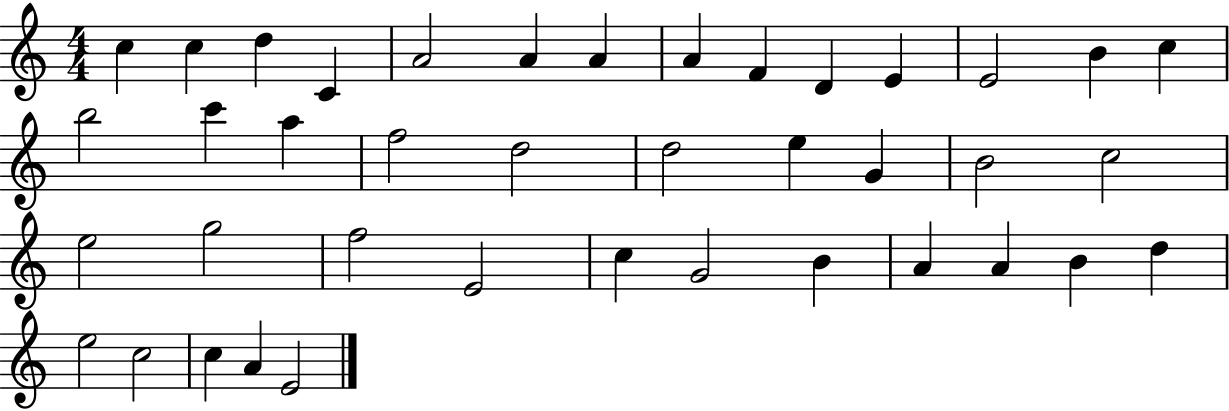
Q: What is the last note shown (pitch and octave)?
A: E4